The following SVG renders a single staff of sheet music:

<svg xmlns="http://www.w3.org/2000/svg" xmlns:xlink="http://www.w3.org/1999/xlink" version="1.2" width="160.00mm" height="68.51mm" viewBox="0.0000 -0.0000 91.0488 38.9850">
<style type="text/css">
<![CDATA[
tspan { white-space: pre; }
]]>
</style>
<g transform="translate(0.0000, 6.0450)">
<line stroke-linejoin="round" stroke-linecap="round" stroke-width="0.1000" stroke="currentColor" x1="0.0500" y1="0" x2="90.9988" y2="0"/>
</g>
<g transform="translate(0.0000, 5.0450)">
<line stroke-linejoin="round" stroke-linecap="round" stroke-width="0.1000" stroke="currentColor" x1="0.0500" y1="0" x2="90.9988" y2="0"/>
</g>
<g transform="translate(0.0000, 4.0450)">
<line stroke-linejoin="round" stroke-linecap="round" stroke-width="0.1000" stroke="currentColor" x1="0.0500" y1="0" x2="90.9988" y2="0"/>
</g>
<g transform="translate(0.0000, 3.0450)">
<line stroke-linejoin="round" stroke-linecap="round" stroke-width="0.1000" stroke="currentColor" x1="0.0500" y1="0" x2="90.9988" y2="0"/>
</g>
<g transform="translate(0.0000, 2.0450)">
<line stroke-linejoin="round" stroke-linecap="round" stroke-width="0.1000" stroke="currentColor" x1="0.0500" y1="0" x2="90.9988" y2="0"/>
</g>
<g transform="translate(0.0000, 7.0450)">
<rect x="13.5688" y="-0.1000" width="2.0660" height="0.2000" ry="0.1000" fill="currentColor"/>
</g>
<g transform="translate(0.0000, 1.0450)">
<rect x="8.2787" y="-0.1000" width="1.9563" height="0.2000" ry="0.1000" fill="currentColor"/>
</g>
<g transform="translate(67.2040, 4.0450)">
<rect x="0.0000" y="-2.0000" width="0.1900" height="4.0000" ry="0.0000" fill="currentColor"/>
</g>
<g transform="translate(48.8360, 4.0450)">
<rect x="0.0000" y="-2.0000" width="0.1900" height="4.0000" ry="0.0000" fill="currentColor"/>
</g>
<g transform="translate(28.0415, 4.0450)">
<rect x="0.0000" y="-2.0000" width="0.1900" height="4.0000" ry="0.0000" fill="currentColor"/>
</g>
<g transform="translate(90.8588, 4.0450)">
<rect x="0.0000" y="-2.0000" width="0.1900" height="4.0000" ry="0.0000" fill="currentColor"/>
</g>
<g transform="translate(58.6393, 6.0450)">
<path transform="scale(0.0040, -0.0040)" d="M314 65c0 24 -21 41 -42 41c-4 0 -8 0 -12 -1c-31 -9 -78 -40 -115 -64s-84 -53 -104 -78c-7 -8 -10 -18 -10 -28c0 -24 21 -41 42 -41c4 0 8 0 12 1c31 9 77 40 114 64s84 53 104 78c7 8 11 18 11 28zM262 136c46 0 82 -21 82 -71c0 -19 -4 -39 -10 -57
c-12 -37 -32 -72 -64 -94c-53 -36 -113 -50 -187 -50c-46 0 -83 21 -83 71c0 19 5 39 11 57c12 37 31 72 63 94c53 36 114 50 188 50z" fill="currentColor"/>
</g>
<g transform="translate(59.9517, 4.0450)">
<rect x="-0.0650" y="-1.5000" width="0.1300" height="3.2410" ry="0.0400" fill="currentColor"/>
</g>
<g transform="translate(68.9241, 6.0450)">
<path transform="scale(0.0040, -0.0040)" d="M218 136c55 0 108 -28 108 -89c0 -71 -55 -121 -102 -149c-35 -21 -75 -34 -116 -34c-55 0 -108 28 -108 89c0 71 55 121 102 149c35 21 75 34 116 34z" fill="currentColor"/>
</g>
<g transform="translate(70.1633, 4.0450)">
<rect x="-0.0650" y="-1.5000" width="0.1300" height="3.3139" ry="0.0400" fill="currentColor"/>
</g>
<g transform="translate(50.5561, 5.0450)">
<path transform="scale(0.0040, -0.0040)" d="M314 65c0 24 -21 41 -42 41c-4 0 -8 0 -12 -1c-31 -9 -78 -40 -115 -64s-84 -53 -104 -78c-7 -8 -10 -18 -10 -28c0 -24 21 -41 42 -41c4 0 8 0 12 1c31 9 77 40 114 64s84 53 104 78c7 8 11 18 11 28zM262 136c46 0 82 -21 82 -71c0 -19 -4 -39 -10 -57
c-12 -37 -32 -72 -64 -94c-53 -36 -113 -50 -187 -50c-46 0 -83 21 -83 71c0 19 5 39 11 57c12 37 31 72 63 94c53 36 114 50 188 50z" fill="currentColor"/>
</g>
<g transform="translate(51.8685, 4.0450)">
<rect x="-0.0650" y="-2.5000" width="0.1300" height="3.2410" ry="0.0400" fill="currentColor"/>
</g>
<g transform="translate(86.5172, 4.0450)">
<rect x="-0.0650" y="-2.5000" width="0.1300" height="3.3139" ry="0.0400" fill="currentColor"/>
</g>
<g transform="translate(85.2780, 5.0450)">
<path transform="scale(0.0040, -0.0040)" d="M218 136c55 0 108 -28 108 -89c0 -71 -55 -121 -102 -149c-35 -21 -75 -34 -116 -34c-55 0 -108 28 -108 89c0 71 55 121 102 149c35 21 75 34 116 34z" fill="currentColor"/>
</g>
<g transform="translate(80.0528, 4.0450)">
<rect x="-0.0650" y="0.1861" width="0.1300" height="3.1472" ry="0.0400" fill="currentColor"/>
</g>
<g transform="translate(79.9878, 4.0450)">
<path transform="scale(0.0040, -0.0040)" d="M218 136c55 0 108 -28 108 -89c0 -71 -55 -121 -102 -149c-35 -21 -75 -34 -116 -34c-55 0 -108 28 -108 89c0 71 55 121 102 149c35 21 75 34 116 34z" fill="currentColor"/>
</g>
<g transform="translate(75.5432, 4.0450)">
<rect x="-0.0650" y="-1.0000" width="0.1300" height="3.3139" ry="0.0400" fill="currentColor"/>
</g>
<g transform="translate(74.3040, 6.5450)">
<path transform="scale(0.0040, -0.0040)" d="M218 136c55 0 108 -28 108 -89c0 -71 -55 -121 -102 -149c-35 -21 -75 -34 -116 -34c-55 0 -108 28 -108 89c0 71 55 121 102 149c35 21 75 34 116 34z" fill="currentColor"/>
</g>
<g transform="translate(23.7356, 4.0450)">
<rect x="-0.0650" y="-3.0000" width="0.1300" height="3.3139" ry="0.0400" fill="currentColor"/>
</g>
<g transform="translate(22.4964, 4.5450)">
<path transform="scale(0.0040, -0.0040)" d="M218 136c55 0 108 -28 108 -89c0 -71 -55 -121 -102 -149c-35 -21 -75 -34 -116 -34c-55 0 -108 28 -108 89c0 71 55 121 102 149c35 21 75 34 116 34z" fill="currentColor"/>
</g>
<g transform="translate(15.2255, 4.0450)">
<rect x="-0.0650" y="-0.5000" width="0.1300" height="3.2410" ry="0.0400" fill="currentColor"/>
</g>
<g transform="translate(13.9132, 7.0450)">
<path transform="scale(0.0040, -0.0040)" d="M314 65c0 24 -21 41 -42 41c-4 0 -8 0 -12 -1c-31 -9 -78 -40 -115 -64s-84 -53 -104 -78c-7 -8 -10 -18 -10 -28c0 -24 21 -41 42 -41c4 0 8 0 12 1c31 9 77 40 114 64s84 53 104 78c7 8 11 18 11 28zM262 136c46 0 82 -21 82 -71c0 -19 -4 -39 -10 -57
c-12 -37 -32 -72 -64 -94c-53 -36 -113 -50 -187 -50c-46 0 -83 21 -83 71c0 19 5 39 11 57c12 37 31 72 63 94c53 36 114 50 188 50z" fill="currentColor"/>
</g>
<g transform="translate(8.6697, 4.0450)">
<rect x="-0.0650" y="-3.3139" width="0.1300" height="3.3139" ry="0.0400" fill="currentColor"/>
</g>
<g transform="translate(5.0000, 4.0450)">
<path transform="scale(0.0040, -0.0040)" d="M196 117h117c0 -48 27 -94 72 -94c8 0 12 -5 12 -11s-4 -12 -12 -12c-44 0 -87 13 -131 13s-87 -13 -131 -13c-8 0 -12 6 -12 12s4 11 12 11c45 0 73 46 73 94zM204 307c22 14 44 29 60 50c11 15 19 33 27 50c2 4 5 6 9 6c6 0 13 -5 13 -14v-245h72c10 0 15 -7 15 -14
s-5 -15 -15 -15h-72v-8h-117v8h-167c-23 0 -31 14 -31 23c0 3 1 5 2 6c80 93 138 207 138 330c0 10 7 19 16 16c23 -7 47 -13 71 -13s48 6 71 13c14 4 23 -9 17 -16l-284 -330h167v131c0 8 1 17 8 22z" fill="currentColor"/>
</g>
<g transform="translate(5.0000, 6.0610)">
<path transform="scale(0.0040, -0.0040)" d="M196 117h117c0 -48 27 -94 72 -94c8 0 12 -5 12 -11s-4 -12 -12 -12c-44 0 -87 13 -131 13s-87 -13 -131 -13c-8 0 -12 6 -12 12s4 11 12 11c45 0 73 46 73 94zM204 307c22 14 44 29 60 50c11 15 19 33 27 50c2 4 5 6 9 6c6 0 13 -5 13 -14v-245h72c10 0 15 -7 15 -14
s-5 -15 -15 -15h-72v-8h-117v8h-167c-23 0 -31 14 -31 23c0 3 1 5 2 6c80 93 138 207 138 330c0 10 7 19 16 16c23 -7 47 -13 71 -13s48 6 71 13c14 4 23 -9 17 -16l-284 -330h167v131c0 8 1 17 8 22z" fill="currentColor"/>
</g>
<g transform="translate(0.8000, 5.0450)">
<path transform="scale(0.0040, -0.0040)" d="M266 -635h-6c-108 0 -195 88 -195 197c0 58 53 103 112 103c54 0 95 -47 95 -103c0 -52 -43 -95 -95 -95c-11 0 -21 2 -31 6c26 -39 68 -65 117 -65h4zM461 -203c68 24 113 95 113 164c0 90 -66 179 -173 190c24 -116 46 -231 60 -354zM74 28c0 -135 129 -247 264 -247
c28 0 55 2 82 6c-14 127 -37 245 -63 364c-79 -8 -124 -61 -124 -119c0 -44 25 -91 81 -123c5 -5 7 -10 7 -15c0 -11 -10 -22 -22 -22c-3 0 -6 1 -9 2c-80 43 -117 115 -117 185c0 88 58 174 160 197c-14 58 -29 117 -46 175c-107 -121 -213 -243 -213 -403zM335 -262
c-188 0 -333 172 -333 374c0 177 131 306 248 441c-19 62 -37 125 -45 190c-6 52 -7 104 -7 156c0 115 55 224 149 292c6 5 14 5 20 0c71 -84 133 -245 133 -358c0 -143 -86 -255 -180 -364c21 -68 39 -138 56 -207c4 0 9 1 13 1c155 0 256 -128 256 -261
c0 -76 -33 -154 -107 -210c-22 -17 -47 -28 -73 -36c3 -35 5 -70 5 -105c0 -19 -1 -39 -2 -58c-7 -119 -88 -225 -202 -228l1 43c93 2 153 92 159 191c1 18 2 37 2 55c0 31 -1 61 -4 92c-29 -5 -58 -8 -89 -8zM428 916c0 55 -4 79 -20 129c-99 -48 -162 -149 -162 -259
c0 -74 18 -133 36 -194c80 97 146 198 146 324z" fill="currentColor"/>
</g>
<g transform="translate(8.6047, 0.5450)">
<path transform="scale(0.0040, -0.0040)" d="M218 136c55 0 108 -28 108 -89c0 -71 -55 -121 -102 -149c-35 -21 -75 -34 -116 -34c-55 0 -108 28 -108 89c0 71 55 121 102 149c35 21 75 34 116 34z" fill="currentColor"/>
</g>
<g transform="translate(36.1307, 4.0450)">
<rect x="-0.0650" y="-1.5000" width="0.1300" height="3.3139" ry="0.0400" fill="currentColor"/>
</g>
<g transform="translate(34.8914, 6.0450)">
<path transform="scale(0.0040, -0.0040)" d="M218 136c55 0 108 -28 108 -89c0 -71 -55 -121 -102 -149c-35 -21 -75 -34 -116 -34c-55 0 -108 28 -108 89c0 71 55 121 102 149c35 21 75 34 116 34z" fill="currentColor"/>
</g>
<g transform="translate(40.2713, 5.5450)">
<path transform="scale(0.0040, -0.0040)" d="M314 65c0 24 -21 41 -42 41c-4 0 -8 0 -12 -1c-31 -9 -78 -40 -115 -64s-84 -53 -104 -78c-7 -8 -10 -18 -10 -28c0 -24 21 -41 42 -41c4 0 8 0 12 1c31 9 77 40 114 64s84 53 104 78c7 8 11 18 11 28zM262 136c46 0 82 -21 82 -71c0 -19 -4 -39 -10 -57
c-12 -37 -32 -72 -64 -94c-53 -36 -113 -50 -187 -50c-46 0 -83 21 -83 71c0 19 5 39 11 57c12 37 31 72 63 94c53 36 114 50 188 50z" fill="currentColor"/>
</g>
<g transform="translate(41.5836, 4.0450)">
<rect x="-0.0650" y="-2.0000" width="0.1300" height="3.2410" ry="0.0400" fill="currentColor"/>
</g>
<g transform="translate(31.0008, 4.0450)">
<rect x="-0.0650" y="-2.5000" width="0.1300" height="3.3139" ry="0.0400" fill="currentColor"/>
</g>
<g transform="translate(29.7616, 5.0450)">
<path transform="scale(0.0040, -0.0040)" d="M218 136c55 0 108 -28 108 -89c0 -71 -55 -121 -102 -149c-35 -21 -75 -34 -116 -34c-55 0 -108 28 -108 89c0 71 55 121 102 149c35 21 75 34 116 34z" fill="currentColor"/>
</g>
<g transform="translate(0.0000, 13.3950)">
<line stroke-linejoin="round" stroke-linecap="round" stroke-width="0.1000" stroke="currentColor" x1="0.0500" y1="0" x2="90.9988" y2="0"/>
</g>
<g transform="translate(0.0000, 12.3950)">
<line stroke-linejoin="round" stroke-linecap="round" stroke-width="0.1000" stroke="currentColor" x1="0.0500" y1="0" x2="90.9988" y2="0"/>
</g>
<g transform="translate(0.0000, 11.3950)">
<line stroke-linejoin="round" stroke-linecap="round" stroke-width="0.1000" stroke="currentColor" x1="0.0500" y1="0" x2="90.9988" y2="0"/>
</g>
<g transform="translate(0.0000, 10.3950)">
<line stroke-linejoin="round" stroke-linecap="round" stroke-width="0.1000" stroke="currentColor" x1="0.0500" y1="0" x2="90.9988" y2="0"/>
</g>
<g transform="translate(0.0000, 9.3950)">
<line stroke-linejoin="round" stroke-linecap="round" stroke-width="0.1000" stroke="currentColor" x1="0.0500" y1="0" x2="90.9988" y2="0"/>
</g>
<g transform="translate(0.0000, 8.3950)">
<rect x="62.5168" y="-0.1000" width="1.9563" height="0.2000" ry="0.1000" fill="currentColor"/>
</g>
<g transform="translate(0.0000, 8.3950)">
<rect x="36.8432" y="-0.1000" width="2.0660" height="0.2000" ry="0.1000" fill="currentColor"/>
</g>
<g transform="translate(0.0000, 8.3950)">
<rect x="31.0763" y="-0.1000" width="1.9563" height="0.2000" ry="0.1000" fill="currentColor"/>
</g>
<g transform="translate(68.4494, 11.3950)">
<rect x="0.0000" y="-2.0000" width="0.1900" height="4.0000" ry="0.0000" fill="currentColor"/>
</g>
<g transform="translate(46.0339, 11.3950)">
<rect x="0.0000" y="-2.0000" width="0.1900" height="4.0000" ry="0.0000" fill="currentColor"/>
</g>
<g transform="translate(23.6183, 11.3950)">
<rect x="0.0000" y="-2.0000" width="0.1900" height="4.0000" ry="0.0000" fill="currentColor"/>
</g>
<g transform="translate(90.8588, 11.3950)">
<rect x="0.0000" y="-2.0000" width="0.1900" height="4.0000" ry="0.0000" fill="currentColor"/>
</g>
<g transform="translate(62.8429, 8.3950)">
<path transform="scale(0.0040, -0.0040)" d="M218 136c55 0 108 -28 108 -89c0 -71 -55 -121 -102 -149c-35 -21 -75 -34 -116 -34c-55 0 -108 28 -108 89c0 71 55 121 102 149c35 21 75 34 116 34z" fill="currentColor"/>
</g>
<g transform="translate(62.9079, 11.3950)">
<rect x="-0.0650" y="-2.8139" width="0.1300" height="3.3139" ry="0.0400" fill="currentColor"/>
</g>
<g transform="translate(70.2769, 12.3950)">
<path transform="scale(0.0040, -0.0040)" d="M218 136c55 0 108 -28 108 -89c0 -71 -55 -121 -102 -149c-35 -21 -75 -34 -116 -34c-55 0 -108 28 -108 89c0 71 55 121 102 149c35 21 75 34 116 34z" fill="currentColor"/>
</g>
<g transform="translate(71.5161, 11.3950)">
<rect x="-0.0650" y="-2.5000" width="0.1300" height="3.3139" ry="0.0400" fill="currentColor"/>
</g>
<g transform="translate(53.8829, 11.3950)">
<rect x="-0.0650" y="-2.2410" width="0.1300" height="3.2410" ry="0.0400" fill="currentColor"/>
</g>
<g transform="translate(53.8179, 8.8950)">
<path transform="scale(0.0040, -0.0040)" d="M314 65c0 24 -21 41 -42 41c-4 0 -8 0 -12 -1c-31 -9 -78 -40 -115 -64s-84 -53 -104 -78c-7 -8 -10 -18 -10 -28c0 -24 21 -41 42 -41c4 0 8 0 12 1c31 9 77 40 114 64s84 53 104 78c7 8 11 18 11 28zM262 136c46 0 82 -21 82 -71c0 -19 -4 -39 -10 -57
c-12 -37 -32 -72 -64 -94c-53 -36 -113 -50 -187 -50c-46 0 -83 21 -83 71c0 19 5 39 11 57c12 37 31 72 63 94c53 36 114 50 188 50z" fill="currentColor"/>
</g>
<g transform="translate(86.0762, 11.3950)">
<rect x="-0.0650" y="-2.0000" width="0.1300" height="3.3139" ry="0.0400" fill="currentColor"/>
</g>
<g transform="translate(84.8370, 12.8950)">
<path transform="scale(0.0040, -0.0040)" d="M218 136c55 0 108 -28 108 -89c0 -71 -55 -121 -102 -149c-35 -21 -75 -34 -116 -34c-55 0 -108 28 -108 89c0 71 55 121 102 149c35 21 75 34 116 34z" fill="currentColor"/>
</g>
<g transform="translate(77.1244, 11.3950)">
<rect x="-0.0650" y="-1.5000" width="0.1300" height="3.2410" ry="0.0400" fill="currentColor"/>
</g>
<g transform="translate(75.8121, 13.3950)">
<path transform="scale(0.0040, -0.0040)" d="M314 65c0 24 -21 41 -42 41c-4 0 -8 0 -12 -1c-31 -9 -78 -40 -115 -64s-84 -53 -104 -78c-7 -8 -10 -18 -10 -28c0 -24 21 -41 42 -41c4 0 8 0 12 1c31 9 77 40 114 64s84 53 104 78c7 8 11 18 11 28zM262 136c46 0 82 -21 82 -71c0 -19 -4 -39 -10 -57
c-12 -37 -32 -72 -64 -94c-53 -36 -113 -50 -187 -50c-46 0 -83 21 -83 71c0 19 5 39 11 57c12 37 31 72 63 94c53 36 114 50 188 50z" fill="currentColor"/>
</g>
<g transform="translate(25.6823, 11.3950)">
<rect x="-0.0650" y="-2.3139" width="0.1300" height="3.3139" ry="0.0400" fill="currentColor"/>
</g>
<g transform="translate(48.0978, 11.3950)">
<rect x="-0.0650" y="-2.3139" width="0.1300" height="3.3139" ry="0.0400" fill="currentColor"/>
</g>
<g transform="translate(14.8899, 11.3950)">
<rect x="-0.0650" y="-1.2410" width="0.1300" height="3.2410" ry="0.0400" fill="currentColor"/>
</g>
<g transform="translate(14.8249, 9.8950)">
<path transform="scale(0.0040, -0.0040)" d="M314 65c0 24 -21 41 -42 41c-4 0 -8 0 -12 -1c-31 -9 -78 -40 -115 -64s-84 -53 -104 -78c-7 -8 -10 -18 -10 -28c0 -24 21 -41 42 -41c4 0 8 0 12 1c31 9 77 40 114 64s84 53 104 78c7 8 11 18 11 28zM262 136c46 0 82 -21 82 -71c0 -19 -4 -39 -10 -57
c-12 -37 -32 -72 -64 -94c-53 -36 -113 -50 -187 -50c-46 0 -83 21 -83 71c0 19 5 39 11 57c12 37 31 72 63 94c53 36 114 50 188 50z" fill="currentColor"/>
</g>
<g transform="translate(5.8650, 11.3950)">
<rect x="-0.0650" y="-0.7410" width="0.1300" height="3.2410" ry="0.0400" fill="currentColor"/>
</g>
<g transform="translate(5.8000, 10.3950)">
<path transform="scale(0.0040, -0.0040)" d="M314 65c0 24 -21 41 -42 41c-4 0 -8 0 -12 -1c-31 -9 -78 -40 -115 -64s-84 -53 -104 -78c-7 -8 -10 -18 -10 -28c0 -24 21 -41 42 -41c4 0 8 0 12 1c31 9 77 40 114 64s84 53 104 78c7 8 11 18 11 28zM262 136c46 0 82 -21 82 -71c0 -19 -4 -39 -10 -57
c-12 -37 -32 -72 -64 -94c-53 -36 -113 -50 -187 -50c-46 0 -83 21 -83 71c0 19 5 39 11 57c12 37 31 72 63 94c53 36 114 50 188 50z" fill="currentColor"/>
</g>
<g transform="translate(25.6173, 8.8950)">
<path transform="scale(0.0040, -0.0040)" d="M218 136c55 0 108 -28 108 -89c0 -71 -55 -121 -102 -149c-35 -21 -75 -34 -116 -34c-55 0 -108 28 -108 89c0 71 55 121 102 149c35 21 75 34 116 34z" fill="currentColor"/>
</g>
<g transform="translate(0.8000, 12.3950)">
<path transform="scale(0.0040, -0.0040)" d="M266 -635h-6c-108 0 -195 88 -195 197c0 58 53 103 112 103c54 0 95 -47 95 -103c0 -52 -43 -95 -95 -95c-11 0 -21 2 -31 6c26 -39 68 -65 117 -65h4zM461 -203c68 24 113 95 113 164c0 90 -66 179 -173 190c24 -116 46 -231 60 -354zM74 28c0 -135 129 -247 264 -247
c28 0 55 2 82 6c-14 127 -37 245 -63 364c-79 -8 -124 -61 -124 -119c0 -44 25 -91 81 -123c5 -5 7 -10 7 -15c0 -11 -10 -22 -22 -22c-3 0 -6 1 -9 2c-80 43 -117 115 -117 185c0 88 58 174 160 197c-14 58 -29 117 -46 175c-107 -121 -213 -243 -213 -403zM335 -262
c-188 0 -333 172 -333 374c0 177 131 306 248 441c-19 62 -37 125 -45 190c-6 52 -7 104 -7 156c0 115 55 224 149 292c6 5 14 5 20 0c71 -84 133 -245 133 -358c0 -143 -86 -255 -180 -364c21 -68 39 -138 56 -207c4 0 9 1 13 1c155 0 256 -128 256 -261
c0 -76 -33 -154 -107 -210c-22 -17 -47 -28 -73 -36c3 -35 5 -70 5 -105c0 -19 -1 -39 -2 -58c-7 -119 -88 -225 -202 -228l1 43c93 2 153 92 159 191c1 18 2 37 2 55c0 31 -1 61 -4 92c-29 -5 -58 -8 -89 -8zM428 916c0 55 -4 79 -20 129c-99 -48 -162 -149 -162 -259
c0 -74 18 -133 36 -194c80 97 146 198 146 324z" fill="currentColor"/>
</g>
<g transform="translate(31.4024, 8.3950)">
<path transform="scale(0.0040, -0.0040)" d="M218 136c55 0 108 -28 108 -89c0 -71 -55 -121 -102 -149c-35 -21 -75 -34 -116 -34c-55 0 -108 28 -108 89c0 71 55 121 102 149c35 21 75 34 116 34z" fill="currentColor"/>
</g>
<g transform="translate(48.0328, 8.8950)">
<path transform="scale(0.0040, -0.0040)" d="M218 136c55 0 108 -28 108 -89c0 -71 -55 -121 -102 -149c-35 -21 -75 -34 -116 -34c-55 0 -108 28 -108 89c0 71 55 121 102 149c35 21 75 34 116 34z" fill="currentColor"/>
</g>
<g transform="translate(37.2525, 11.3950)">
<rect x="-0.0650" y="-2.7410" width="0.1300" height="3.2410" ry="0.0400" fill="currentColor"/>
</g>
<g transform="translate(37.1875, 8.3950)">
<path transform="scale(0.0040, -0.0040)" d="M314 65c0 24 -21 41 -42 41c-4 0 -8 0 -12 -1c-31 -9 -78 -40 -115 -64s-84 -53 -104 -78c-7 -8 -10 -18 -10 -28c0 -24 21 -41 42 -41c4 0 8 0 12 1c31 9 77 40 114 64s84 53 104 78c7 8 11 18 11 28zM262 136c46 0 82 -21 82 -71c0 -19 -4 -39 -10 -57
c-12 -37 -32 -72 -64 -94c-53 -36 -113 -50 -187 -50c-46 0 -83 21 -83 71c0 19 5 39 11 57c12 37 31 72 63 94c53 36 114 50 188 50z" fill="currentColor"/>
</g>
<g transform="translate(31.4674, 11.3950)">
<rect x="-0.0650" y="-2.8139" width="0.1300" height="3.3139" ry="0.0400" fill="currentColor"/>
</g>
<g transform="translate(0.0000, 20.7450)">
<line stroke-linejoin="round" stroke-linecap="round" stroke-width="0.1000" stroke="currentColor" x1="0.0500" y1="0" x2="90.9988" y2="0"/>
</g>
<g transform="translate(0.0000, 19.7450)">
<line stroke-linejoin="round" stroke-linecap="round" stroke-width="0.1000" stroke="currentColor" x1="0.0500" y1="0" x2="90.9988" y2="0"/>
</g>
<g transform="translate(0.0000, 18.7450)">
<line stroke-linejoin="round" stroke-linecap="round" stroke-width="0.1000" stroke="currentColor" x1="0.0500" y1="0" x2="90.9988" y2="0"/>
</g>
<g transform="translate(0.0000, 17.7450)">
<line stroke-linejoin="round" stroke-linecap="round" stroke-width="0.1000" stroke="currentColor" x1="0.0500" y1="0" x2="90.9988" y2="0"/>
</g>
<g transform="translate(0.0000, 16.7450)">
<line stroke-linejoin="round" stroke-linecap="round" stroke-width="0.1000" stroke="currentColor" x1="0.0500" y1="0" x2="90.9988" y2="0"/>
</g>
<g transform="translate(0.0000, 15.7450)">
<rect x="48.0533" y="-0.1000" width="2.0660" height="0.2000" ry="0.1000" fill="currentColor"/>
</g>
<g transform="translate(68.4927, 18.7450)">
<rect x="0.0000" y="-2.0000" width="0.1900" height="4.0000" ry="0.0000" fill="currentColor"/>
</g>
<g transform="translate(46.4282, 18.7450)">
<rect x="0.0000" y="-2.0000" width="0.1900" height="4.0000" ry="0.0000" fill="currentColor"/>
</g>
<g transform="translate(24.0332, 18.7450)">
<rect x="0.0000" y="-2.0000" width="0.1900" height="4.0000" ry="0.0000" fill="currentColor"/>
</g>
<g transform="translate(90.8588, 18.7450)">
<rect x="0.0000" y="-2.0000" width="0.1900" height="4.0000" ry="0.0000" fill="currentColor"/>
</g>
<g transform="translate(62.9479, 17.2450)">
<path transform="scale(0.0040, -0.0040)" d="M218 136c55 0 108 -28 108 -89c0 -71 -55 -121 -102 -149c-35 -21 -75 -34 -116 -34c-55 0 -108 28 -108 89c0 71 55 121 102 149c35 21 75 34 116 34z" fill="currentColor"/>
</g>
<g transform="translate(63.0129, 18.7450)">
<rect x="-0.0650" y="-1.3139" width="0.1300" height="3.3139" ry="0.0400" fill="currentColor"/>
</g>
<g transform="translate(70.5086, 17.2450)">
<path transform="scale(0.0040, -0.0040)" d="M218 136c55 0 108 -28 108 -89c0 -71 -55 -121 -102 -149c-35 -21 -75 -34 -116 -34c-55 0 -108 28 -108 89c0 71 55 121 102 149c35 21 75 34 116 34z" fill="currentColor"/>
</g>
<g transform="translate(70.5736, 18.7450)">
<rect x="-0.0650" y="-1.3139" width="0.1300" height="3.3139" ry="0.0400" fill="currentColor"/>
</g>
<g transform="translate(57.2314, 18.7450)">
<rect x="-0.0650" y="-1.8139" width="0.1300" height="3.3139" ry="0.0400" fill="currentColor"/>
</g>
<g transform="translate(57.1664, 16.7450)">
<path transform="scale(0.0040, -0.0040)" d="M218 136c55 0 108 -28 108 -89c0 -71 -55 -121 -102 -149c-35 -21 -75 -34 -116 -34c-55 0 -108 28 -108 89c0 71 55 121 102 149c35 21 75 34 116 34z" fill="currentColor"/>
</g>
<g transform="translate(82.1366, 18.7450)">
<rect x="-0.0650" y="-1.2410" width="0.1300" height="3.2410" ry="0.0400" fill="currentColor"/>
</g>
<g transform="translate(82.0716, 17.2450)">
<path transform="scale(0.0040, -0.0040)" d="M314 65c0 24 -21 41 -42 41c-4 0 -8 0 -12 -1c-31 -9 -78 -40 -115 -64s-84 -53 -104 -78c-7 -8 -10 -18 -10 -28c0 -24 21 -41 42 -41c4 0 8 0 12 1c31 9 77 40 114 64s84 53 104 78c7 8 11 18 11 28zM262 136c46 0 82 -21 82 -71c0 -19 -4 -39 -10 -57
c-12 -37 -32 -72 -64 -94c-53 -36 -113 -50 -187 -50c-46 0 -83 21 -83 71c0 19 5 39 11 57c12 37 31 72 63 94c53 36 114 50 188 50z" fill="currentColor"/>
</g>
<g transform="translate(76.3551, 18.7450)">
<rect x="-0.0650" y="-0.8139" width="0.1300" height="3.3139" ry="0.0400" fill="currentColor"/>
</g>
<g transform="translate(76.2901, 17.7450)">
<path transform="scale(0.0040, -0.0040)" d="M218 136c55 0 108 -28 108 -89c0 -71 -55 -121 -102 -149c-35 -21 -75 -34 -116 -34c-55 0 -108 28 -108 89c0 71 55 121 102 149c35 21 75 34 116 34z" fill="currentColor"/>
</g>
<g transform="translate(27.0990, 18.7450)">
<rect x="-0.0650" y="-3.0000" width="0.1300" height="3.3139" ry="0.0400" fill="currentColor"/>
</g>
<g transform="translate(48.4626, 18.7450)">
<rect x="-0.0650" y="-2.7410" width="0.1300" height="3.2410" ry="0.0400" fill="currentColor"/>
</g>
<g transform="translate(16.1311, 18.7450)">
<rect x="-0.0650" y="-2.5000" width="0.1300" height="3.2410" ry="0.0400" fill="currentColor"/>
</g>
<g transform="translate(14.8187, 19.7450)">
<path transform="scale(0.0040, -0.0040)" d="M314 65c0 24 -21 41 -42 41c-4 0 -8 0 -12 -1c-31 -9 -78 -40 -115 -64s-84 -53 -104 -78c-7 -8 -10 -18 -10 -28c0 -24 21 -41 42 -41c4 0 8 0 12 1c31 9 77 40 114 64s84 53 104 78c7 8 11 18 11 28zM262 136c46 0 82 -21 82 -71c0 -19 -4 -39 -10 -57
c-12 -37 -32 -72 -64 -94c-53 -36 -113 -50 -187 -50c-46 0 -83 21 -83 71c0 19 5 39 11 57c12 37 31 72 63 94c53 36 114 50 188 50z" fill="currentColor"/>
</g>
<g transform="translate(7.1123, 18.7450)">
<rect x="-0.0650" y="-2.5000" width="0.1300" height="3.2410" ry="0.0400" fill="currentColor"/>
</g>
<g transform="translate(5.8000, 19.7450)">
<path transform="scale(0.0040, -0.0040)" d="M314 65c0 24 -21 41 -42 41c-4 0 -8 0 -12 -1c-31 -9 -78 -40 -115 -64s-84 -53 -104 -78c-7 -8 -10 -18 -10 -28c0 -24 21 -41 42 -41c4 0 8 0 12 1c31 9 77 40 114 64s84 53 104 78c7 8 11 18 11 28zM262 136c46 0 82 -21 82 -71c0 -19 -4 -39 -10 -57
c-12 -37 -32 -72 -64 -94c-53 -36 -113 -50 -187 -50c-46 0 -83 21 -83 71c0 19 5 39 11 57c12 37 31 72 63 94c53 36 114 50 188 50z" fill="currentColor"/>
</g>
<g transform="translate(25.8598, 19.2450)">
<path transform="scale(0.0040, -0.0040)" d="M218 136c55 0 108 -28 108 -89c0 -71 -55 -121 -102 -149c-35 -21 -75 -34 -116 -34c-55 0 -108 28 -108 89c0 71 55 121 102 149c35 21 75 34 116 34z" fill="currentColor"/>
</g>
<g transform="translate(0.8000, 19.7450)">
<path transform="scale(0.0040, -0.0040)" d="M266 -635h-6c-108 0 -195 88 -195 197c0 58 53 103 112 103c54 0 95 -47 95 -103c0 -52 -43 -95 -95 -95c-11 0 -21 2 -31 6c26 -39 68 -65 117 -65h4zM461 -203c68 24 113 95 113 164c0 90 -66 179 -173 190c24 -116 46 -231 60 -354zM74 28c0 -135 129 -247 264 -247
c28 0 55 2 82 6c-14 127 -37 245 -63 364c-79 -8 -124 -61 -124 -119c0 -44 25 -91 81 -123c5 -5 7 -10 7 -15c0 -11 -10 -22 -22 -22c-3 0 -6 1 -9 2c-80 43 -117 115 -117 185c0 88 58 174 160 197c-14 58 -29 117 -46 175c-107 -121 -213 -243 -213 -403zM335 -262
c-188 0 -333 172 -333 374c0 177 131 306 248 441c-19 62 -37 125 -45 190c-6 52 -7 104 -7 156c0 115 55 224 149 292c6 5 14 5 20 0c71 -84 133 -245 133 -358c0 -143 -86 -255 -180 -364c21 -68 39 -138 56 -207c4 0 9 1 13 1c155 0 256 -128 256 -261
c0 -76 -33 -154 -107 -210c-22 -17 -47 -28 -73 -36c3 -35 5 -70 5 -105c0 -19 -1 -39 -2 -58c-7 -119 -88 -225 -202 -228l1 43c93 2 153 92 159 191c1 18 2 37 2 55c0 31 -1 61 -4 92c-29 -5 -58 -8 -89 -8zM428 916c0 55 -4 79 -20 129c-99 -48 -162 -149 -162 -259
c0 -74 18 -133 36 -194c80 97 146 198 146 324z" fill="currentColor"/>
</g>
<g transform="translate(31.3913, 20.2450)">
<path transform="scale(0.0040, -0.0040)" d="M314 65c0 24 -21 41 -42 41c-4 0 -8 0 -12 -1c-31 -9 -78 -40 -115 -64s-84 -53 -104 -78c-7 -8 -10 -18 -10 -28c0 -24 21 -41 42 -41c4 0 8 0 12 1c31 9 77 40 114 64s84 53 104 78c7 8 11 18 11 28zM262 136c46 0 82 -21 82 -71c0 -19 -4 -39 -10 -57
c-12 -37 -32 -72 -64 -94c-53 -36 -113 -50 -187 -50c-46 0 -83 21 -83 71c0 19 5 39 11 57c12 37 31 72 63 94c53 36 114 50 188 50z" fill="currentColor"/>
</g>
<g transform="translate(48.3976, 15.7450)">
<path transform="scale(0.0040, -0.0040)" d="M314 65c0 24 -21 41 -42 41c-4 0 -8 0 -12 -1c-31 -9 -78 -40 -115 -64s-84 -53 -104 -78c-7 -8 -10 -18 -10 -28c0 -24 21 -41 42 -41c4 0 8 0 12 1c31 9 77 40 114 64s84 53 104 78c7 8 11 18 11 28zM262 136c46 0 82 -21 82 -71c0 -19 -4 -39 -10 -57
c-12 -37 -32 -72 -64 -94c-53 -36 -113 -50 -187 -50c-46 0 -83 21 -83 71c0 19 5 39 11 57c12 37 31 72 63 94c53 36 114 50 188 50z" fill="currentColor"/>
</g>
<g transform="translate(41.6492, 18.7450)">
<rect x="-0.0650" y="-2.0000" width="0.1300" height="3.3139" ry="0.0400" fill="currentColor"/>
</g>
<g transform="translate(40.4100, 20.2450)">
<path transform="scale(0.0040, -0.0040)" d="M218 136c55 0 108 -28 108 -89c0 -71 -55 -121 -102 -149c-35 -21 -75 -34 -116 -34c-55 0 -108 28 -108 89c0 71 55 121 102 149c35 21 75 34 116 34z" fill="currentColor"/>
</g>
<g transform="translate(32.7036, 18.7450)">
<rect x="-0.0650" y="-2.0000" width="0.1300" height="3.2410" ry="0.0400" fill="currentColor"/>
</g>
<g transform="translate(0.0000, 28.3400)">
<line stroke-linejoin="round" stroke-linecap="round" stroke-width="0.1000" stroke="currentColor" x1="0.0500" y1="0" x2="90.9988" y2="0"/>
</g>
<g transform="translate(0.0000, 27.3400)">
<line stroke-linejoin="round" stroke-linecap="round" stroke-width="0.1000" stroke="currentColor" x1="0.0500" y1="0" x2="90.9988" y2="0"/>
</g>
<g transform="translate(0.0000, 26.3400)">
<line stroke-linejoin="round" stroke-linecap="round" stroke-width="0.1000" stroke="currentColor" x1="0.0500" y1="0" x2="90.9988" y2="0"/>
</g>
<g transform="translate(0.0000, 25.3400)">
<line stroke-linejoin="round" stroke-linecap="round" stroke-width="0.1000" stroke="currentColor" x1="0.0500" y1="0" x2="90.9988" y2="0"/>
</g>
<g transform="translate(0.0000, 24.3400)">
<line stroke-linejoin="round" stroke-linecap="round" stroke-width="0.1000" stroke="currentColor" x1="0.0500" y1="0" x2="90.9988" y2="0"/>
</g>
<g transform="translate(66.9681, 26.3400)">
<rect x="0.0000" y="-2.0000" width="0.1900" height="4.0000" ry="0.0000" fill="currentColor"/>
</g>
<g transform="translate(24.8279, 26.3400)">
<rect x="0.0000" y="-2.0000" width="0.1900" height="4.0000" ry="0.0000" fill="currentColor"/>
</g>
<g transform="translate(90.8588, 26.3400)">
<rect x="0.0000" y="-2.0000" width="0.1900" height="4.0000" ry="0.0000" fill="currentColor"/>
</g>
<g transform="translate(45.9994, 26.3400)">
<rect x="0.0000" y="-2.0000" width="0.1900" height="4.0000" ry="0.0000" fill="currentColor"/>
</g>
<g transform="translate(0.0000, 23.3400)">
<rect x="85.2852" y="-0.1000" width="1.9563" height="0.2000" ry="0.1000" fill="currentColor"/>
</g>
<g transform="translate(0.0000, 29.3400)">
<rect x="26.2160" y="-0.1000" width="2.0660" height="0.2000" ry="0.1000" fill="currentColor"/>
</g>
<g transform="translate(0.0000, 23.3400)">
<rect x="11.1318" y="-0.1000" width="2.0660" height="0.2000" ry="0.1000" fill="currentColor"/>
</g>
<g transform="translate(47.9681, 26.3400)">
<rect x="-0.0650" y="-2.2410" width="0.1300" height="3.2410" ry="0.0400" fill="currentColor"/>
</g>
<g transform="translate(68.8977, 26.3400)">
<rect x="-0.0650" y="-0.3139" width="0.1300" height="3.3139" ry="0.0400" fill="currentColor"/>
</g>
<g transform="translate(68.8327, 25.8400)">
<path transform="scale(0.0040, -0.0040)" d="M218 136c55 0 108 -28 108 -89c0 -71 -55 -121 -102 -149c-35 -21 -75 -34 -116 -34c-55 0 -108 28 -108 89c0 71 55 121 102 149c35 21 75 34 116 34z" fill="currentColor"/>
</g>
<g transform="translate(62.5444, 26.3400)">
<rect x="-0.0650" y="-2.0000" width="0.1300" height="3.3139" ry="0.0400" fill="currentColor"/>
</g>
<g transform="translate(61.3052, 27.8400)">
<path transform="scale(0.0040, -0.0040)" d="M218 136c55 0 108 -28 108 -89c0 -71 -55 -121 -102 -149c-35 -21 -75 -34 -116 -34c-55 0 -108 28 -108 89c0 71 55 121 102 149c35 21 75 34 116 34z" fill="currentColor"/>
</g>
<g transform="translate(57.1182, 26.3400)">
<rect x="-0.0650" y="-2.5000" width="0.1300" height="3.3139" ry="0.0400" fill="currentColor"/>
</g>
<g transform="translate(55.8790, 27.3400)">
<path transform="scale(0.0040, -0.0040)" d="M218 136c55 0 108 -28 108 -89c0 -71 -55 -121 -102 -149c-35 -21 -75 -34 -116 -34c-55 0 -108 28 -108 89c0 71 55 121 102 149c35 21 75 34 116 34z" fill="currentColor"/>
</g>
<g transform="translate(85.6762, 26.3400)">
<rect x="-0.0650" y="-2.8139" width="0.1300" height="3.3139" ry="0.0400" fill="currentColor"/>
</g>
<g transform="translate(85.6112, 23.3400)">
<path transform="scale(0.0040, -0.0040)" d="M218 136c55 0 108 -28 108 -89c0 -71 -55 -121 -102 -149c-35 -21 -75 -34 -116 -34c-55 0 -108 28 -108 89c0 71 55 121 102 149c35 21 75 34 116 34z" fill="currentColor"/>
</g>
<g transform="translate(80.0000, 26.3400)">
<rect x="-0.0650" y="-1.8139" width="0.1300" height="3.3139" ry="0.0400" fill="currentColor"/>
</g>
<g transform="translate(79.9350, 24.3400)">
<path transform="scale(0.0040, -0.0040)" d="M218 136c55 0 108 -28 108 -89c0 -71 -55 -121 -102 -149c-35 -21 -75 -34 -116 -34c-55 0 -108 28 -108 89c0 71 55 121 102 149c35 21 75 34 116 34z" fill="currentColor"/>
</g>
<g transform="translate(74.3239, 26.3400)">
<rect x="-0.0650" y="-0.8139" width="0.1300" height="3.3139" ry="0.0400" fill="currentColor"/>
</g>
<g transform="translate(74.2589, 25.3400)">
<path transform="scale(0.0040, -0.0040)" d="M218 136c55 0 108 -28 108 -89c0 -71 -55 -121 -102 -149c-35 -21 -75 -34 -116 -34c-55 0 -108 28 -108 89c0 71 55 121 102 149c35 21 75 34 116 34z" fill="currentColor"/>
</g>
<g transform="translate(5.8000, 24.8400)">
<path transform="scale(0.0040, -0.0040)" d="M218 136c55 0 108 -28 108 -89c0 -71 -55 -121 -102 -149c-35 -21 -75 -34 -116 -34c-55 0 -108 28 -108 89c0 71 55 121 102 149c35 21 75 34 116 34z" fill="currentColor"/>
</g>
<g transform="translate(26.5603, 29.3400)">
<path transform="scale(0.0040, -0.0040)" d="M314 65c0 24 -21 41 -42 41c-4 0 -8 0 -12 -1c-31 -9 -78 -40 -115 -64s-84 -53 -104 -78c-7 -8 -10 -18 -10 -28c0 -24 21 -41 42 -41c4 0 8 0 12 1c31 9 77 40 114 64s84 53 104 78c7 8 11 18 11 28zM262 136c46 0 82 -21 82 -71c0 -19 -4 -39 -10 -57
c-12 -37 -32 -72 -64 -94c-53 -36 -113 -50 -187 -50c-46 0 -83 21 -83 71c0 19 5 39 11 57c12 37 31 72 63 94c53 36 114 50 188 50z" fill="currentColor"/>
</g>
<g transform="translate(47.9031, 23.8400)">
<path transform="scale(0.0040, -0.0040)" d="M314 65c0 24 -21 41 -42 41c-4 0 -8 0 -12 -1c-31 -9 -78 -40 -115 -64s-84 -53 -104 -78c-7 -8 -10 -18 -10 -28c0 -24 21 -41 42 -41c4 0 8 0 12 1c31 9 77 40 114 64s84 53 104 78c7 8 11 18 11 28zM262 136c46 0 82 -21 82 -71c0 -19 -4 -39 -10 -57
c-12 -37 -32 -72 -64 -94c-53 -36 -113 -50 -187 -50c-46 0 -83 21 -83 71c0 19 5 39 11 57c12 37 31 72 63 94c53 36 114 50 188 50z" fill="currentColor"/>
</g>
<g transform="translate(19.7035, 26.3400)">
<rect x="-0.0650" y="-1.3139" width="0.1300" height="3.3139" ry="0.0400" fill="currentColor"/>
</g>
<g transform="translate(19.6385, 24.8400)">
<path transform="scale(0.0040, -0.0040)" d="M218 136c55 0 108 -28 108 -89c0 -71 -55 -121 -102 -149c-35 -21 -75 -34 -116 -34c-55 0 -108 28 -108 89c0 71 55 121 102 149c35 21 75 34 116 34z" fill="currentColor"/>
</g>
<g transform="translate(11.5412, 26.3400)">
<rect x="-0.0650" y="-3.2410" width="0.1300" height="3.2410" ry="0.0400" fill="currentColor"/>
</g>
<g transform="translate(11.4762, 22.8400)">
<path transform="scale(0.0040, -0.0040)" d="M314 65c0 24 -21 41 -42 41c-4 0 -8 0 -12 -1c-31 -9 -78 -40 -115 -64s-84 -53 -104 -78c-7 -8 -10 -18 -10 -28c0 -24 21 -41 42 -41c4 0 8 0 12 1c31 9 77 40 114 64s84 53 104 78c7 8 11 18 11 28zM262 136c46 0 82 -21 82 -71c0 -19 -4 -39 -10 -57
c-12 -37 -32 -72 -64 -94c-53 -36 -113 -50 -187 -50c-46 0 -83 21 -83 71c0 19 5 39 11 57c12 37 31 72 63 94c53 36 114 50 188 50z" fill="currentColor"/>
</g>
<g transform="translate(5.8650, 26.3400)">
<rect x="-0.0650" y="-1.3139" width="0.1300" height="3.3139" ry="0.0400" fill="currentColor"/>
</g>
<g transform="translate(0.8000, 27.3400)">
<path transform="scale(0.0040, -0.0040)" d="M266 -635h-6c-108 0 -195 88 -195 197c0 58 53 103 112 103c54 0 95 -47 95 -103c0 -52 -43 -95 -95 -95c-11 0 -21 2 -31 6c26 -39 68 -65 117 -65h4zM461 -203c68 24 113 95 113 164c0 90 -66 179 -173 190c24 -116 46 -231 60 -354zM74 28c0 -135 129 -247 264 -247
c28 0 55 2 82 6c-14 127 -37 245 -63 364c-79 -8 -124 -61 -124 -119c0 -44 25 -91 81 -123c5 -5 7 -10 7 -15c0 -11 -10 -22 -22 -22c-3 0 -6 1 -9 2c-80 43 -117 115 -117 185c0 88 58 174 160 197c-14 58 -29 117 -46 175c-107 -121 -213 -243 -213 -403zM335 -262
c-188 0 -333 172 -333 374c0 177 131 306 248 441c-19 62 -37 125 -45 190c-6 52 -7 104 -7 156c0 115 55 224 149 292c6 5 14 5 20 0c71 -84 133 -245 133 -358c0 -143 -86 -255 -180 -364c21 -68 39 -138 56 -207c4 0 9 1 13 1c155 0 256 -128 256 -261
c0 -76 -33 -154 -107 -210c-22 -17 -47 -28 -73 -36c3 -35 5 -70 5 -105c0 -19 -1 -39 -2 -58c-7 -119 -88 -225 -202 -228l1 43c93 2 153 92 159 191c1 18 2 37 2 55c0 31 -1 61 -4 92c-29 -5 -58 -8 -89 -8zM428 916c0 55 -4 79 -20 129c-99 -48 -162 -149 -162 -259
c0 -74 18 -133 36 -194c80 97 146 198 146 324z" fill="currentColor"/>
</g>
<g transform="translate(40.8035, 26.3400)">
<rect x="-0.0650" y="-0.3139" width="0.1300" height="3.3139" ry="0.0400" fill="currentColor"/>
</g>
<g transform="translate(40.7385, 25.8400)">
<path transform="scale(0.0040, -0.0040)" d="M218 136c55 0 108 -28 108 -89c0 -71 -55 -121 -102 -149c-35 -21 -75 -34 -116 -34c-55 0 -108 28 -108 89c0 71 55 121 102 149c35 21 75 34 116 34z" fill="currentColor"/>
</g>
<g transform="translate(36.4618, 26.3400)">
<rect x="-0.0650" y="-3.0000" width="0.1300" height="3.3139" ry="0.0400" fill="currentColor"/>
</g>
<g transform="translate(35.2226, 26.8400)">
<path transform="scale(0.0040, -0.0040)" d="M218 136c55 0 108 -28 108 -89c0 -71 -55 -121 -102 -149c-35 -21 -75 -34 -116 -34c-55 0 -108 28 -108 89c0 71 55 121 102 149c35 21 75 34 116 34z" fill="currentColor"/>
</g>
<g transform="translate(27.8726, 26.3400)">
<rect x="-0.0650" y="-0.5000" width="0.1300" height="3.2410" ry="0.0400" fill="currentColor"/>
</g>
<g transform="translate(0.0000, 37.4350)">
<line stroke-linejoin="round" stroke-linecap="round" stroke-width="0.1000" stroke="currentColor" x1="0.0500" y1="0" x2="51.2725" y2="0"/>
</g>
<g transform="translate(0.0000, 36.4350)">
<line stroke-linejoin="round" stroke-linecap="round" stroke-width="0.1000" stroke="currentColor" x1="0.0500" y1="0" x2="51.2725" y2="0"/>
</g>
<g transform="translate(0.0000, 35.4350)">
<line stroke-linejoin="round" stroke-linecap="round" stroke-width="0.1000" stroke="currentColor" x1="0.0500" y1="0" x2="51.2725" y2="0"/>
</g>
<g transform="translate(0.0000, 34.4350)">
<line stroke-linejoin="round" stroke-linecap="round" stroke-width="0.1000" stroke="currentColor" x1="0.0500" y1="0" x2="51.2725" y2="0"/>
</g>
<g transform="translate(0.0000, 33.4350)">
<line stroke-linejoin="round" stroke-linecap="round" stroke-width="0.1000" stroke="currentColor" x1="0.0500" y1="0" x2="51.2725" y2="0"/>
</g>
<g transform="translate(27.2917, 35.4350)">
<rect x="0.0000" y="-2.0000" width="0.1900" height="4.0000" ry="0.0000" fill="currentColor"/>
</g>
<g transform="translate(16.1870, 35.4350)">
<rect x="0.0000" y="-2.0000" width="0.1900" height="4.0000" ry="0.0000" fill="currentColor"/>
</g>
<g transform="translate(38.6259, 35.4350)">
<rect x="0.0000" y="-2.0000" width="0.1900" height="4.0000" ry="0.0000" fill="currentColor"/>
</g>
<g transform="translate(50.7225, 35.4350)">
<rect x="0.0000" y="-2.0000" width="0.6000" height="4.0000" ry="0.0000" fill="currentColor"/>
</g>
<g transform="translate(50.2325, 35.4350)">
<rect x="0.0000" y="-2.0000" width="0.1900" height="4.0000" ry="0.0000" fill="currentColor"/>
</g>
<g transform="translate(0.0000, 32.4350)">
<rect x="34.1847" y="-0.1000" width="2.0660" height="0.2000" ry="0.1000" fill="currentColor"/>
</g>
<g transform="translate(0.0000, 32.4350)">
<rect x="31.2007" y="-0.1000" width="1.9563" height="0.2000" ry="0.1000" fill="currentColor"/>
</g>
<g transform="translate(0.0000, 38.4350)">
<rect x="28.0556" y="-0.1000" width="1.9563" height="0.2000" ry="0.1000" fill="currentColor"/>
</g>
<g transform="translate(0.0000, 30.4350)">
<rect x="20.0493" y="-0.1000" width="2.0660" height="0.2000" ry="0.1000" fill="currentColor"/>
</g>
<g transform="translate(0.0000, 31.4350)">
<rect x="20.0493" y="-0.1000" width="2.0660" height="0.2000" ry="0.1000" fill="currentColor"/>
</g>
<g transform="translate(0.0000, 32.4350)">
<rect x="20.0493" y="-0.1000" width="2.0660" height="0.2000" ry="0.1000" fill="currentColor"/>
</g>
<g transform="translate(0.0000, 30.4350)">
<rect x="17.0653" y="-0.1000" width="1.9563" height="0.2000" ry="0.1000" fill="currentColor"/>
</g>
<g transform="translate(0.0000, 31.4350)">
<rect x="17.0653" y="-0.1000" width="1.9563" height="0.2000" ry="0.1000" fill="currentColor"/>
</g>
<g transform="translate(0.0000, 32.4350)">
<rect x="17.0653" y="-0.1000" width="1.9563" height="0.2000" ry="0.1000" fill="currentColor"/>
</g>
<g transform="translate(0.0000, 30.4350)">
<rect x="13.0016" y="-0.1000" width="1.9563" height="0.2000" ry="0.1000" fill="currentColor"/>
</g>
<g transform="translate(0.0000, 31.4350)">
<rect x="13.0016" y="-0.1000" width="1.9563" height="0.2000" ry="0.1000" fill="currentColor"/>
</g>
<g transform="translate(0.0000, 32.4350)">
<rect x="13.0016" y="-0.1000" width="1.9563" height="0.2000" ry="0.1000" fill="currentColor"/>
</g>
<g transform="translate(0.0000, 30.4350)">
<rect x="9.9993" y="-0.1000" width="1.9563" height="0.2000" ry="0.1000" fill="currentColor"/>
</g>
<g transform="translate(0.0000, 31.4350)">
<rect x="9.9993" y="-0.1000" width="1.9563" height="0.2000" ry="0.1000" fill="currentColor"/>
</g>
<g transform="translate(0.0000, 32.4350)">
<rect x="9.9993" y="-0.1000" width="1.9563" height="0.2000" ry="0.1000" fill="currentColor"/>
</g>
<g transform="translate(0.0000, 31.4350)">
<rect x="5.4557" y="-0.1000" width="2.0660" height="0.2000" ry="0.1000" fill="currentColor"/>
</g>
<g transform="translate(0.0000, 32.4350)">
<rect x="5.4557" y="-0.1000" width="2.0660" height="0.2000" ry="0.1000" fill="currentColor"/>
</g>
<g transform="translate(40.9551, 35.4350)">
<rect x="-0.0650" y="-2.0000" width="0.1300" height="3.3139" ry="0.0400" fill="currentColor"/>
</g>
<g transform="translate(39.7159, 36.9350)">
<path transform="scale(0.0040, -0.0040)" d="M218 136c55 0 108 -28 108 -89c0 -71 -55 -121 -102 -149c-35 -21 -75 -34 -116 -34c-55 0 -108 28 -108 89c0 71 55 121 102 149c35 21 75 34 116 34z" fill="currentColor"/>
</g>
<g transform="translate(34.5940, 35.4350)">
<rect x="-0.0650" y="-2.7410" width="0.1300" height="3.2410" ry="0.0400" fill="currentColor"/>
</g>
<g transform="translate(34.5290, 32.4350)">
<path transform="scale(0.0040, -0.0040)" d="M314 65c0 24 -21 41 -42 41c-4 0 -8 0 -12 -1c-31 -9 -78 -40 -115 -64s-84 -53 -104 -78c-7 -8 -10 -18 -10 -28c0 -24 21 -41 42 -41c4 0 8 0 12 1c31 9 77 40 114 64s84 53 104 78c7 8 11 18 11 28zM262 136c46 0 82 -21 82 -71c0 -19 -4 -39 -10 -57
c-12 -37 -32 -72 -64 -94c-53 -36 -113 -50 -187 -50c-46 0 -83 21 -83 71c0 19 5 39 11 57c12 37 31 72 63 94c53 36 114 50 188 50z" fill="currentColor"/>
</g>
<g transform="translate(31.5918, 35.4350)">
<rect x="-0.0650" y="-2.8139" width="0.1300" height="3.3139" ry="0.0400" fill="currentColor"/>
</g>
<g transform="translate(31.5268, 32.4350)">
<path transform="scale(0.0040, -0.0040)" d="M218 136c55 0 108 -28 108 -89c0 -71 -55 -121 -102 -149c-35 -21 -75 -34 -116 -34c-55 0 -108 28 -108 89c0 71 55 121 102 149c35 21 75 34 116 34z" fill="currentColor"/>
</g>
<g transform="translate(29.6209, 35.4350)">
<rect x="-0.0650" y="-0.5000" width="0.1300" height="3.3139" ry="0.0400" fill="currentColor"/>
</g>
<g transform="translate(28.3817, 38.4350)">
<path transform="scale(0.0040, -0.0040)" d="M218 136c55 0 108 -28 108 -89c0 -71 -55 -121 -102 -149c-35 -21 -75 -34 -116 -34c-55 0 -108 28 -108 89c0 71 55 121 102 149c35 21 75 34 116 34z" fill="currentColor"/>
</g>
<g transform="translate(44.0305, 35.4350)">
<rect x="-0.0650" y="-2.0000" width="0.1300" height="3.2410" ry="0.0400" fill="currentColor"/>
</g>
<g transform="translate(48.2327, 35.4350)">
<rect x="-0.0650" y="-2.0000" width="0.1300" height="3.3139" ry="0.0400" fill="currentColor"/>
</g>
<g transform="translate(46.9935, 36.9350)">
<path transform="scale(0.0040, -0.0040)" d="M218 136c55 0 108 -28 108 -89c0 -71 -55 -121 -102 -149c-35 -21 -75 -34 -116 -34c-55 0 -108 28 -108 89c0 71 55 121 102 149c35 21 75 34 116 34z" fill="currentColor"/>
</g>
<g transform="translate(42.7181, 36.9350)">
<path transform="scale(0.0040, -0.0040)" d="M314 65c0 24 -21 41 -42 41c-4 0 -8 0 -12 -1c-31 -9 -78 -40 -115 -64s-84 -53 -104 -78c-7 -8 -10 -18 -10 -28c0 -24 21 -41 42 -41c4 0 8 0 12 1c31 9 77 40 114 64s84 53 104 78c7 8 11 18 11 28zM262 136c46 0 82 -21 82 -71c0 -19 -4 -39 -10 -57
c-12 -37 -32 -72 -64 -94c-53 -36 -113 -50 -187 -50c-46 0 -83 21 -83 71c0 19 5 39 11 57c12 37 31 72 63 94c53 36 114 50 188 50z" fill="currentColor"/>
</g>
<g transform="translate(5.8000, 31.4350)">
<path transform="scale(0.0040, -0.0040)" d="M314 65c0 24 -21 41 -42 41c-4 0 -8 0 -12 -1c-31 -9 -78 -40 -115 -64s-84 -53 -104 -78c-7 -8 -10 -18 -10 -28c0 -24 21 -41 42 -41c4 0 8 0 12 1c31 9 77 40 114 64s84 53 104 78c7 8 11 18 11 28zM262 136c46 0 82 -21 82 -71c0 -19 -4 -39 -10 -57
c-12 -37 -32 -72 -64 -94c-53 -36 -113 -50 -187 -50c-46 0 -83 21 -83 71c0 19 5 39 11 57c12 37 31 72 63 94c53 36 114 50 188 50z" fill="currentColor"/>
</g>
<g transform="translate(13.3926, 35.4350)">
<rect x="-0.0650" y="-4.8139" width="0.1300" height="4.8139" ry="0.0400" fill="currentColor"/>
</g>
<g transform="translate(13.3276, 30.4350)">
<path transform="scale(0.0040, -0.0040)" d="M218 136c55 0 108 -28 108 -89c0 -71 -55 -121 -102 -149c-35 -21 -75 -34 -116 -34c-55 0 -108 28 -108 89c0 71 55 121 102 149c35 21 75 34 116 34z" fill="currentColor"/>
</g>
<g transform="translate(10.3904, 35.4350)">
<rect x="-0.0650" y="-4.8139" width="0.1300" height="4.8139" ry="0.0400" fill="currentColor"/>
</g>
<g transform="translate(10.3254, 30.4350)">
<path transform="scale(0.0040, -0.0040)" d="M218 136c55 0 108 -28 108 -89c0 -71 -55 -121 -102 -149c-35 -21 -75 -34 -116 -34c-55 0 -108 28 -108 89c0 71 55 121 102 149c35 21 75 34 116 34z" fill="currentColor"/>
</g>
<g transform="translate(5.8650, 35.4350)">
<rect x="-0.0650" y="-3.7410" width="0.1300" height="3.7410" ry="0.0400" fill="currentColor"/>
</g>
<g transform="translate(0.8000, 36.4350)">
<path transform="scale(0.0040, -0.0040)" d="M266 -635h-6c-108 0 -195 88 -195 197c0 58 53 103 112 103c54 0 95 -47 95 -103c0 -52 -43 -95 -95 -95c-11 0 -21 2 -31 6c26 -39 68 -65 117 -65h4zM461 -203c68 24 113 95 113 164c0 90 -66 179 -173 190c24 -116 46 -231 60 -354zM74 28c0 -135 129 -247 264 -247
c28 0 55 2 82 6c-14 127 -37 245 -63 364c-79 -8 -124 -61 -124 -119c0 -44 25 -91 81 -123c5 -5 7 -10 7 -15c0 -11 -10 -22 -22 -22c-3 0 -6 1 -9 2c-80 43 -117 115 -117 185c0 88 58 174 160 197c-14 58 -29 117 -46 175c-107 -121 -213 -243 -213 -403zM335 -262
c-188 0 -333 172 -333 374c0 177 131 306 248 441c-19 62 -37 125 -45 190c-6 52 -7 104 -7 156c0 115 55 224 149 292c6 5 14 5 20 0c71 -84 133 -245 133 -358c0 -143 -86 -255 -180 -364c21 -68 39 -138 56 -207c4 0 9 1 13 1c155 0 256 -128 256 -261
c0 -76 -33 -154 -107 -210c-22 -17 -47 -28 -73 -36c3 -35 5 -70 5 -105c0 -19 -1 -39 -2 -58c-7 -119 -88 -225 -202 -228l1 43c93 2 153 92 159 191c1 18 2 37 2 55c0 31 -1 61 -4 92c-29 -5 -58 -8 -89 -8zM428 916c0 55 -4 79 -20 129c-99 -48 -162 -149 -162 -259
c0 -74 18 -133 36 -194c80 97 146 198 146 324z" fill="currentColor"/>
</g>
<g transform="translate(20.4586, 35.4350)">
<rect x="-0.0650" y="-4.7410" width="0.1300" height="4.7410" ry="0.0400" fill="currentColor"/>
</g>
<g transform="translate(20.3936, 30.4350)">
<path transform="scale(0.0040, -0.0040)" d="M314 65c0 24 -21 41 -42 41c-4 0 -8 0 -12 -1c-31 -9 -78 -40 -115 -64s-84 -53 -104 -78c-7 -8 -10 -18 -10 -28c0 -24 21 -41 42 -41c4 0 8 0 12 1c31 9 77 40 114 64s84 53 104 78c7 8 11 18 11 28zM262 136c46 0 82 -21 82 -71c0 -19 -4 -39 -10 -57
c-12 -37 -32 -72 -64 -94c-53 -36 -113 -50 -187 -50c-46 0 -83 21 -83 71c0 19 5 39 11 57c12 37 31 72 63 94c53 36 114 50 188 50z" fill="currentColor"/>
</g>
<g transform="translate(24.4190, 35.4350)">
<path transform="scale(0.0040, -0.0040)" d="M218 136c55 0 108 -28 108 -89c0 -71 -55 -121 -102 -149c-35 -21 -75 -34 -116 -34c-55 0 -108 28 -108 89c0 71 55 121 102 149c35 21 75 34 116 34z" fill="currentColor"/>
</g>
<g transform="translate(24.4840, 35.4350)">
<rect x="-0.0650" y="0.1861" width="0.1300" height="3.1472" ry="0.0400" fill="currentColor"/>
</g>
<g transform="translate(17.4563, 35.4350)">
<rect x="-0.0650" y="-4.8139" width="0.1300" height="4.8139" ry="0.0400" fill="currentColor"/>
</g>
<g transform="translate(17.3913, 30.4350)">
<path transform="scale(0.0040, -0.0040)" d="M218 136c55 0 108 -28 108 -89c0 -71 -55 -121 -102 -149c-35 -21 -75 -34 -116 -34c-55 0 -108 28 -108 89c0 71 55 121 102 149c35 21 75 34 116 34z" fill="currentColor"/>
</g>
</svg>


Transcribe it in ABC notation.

X:1
T:
M:4/4
L:1/8
K:C
b2 C4 A2 | G2 E2 F4 | G4 E4 | E2 D2 B2 G2 |
d4 e4 | g2 a2 a4 | g2 g4 a2 | G2 E4 F2 |
G4 G4 | A2 F4 F2 | a4 f2 e2 | e2 d2 e4 |
e2 b4 e2 | C4 A2 c2 | g4 G2 F2 | c2 d2 f2 a2 |
c'4 e'2 e'2 | e'2 e'4 B2 | C2 a2 a4 | F2 F4 F2 |]